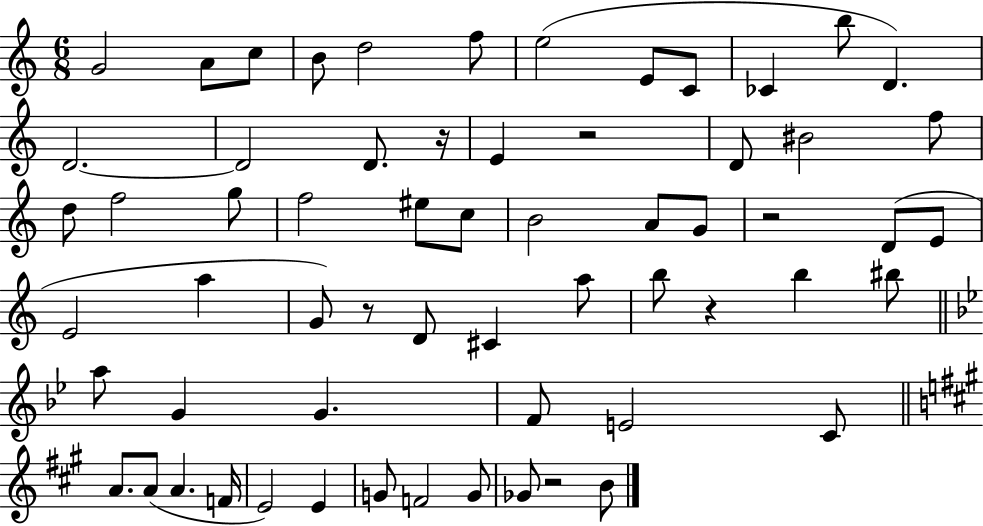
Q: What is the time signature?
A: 6/8